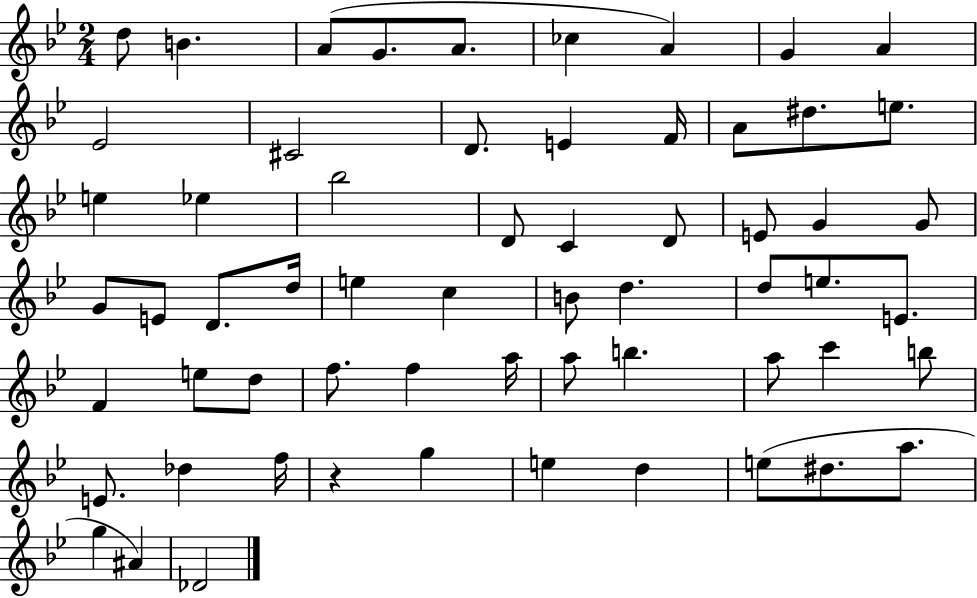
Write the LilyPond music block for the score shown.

{
  \clef treble
  \numericTimeSignature
  \time 2/4
  \key bes \major
  d''8 b'4. | a'8( g'8. a'8. | ces''4 a'4) | g'4 a'4 | \break ees'2 | cis'2 | d'8. e'4 f'16 | a'8 dis''8. e''8. | \break e''4 ees''4 | bes''2 | d'8 c'4 d'8 | e'8 g'4 g'8 | \break g'8 e'8 d'8. d''16 | e''4 c''4 | b'8 d''4. | d''8 e''8. e'8. | \break f'4 e''8 d''8 | f''8. f''4 a''16 | a''8 b''4. | a''8 c'''4 b''8 | \break e'8. des''4 f''16 | r4 g''4 | e''4 d''4 | e''8( dis''8. a''8. | \break g''4 ais'4) | des'2 | \bar "|."
}